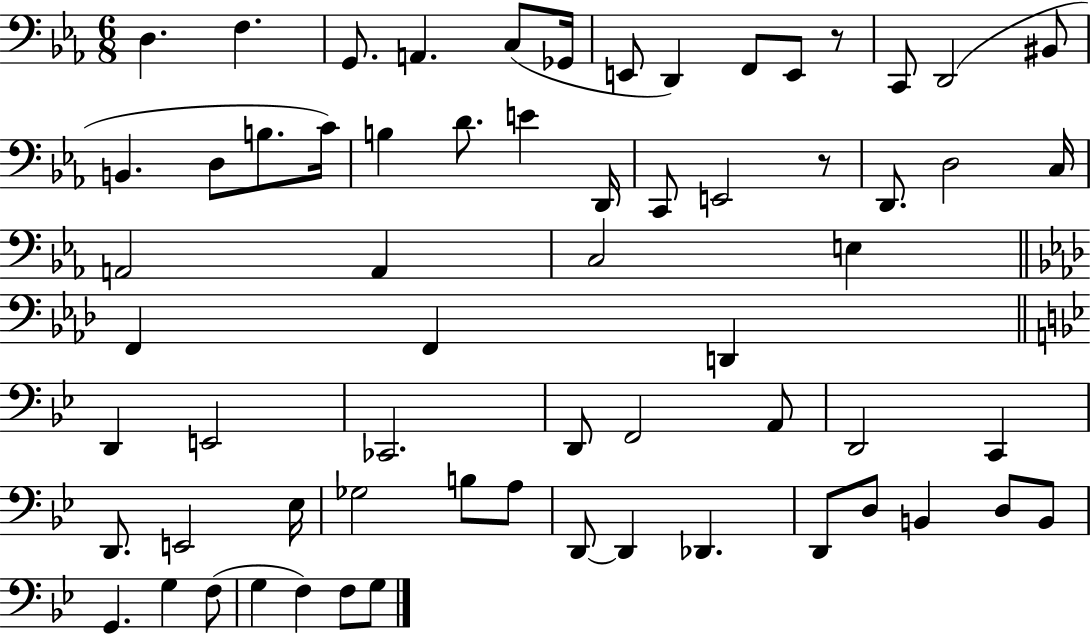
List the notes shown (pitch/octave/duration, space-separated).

D3/q. F3/q. G2/e. A2/q. C3/e Gb2/s E2/e D2/q F2/e E2/e R/e C2/e D2/h B#2/e B2/q. D3/e B3/e. C4/s B3/q D4/e. E4/q D2/s C2/e E2/h R/e D2/e. D3/h C3/s A2/h A2/q C3/h E3/q F2/q F2/q D2/q D2/q E2/h Cb2/h. D2/e F2/h A2/e D2/h C2/q D2/e. E2/h Eb3/s Gb3/h B3/e A3/e D2/e D2/q Db2/q. D2/e D3/e B2/q D3/e B2/e G2/q. G3/q F3/e G3/q F3/q F3/e G3/e